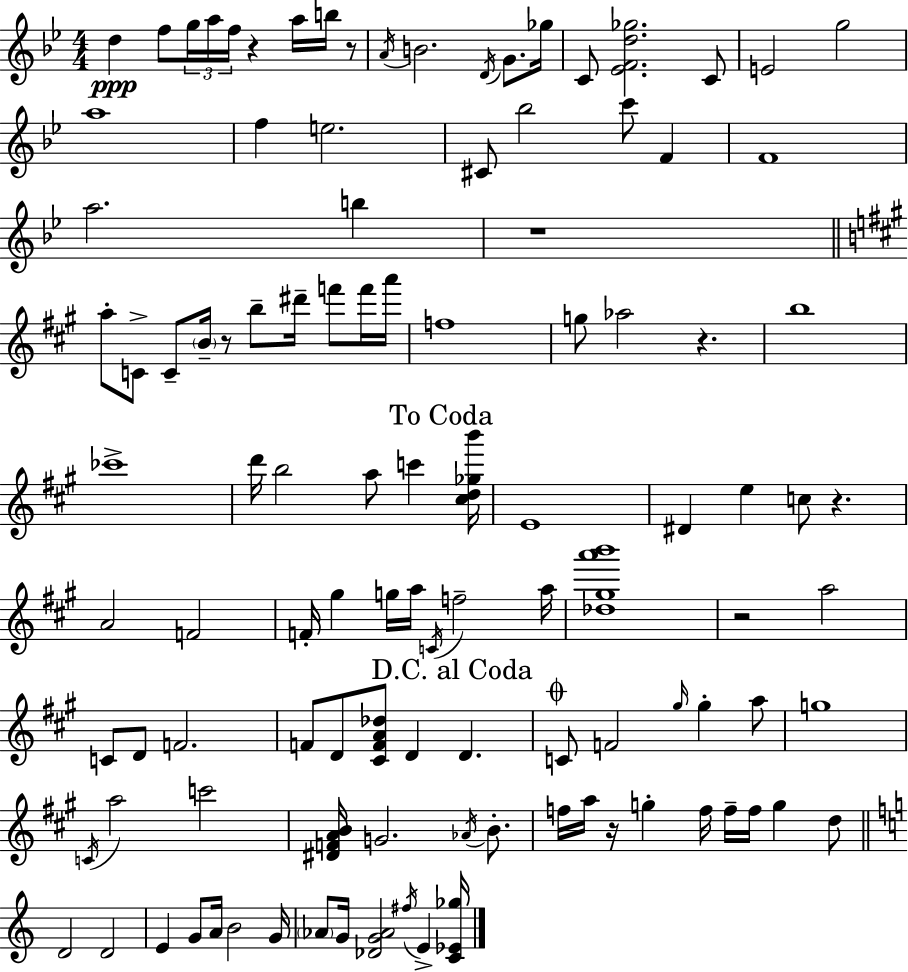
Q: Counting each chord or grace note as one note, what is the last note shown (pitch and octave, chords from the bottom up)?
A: [C4,Eb4,Gb5]